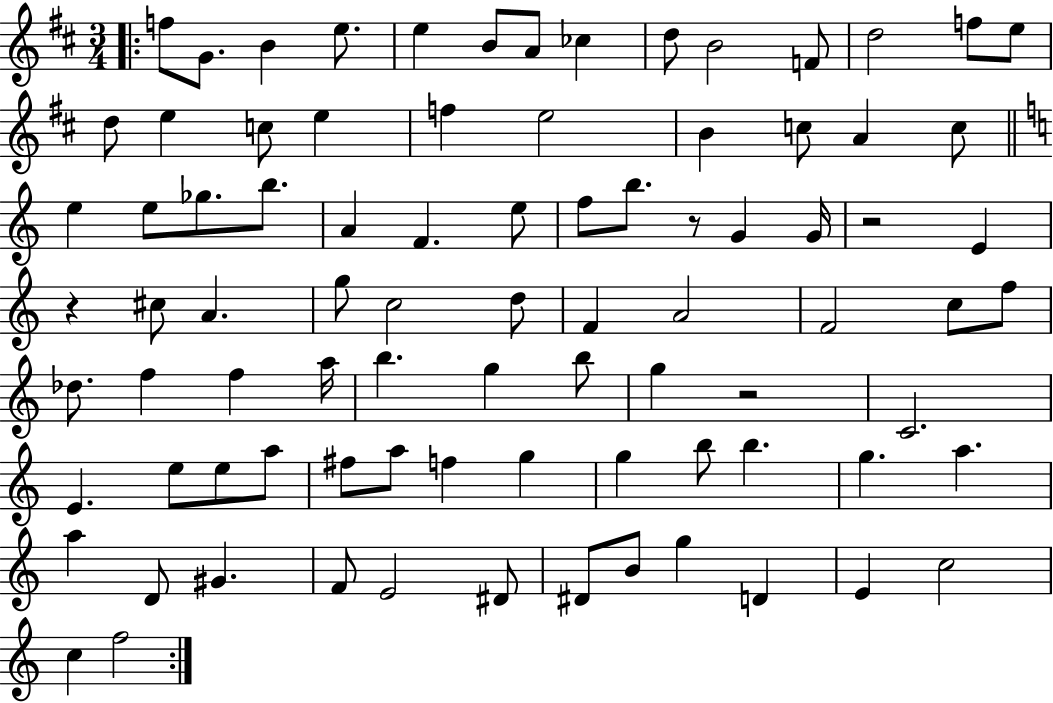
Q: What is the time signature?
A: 3/4